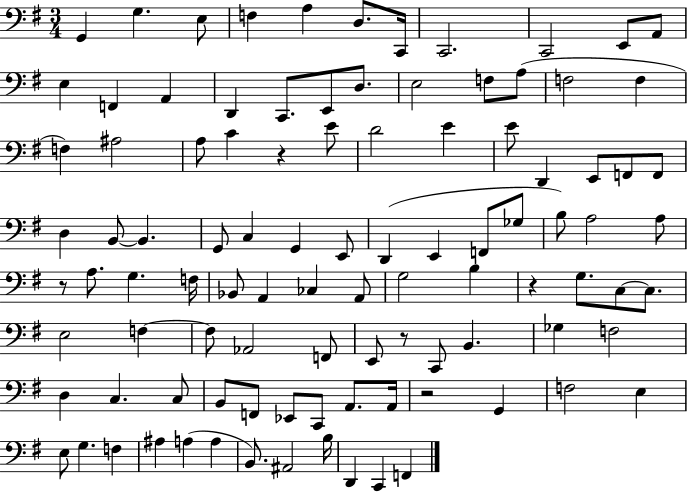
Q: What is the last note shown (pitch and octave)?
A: F2